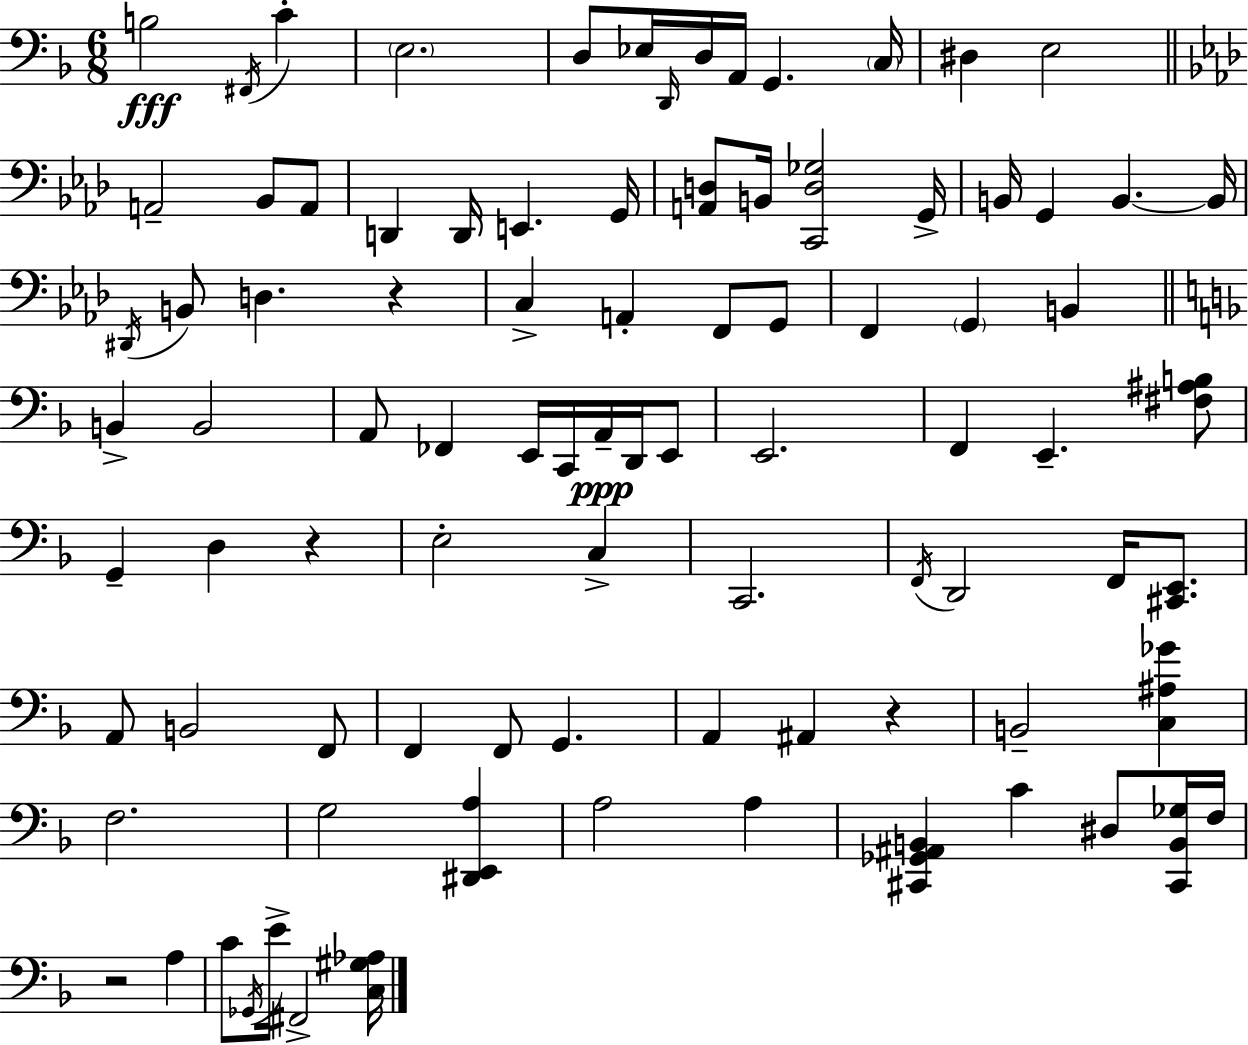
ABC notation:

X:1
T:
M:6/8
L:1/8
K:F clef=bass
!fff!=B,4 {/^F,,/2} .C2 | E,6 | D, _E,/2 {D,,/2} D,/2 A,,/2 G,,3 C,/2 | ^D,2 E,4 ||
K:Ab clef=bass
!tenuto!=A,,4 B,, =A,, | =D,,2 =D,,/2 =E,,3 G,,/2 | [=A,,=D,] =B,,/2 [C,,=D,_G,]4 !accent!=G,,/2 | =B,,/2 G,,2 =B,,3- =B,,/2 |
{/^D,,/2} =B,, =D,3 z2 | !accent!C,2 .=A,,2 F,, G,, | F,,2 G,,2 =B,,2 ||
K:F clef=bass
!accent!=B,,2 =B,,4 | A,, _F,,2 E,,/2 C,,/2 !ppp!!tenuto!A,,/2 D,,/2 E,, | E,,6 | F,,2 !tenuto!E,,3 [^F,^A,=B,] |
!tenuto!G,,2 D,2 z2 | .E,4 !accent!C,2 | C,,6 | {/F,,/2} D,,4 F,,/2 [^C,,E,,]3/2 |
A,, =B,,4 F,, | F,,2 F,, G,,3 | A,,2 ^A,,2 z2 | !tenuto!=B,,4 [C,^A,_G]2 |
F,6 | G,4 [^D,,E,,A,]2 | A,4 A,2 | [^C,,_G,,^A,,=B,,]2 =C2 ^D, [^C,,=B,,_G,]/2 F,/2 |
z4 A,2 | C {/_G,,/2} !accent!E/2 !accent!^F,,4 [C,^G,_A,]/2 |]